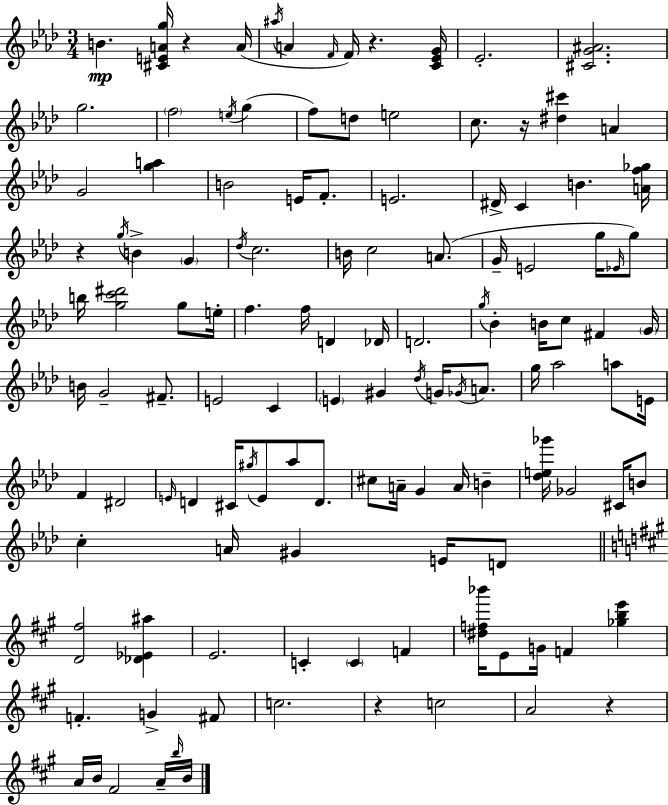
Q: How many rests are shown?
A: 6